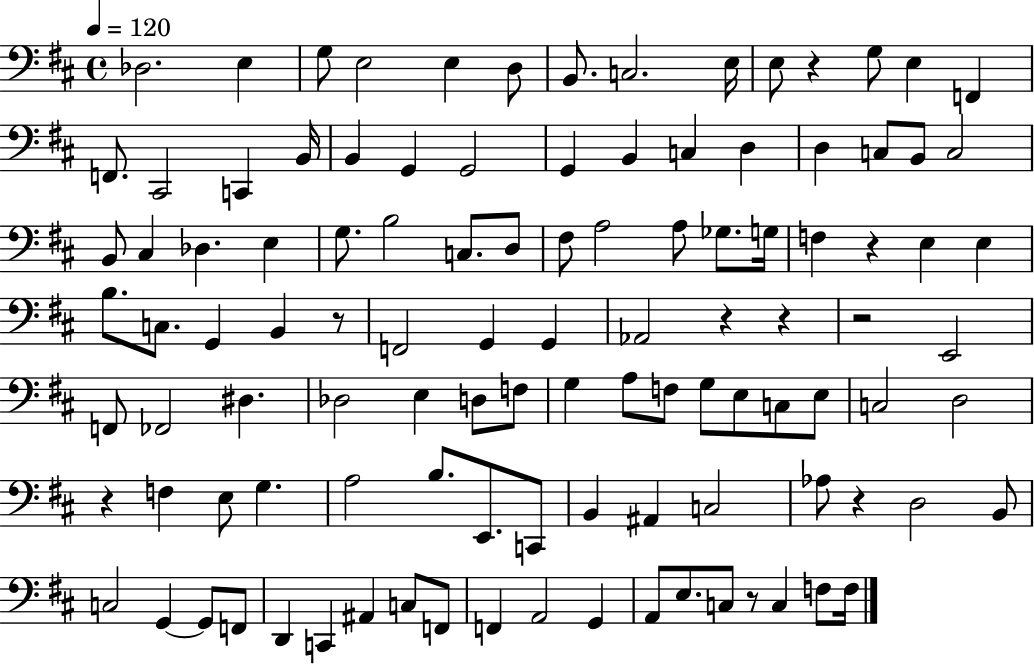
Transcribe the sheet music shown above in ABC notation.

X:1
T:
M:C
L:1/8
Q:1/4=120
K:D clef=bass
_D,6 E,2 | G, E,4 E,2 D, | B,,3/2 =C,6 E,/2 | E, z2 G, E,2 =F,,2 |
=F,,3/2 C,,4 =C,,2 B,,/2 | B,,2 G,,2 G,,4 | G,,2 B,,2 =C,2 D,2 | D,2 =C, B,, =C,4 |
B,, C,2 _D,3 E,2 | G,3/2 B,4 =C,3/2 D, | F, A,4 A, _G,3/2 =G,/2 | =F,2 z2 E,2 E,2 |
B,3/2 =C,3/2 G,,2 B,,2 z | =F,,4 G,,2 G,,2 | _A,,4 z2 z2 | z4 E,,4 |
=F,, _F,,4 ^D,3 | _D,4 E,2 =D, =F, | G,2 A, =F, G, E, =C, E, | =C,4 D,4 |
z2 =F,2 E, G,3 | A,4 B,3/2 E,,3/2 =C,, | B,,2 ^A,,2 =C,4 | _A, z2 D,4 B,, |
=C,4 G,,2- G,, =F,, | D,,2 =C,,2 ^A,,2 =C, =F,, | =F,,2 A,,4 G,,2 | A,, E,3/2 =C, z =C,2 =F, =F,/2 |]